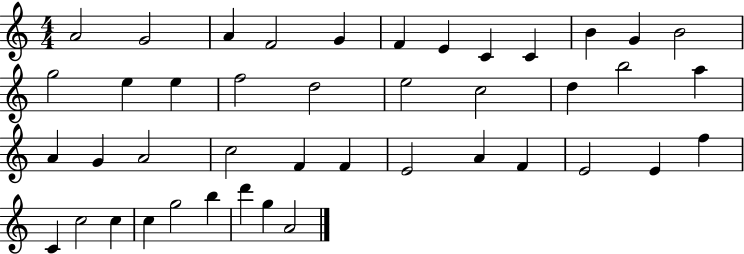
A4/h G4/h A4/q F4/h G4/q F4/q E4/q C4/q C4/q B4/q G4/q B4/h G5/h E5/q E5/q F5/h D5/h E5/h C5/h D5/q B5/h A5/q A4/q G4/q A4/h C5/h F4/q F4/q E4/h A4/q F4/q E4/h E4/q F5/q C4/q C5/h C5/q C5/q G5/h B5/q D6/q G5/q A4/h